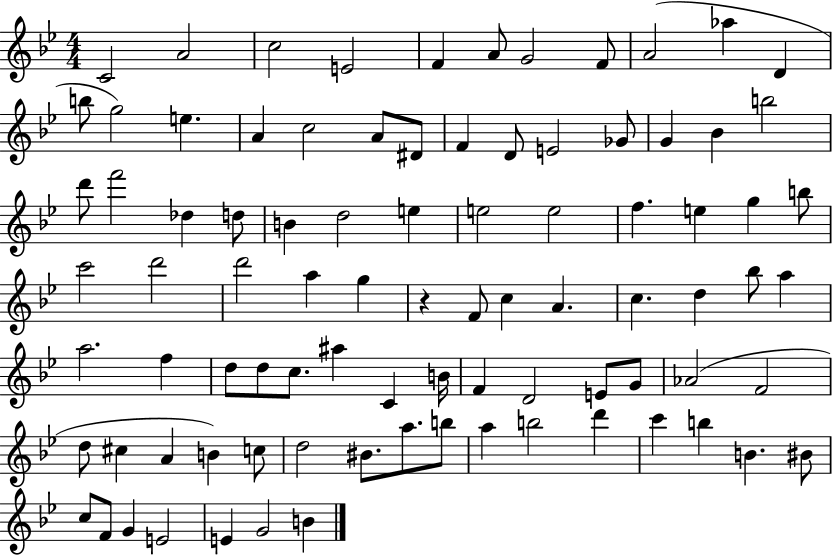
X:1
T:
M:4/4
L:1/8
K:Bb
C4 A4 | c4 =E4 | F2 A G4 F | (A4 _a2 D2 |
=b g4) =e3 | A2 c4 A ^D | F2 D =E4 _G | G2 B2 =b4 |
d' f'4 _d2 =d | =B2 d4 =e2 | =e4 =e4 | f3 =e2 g2 =b |
c'4 d'4 | d'4 a2 g2 | z2 F c2 A3 | c3 d2 b a2 |
a6 f2 | d d c3/2 ^a2 C2 =B/2 | F2 D4 =E G | (_A4 F4 |
d ^c2 A2 =B2) =c | d4 ^B3/2 a3/2 =b | a2 =b4 d'2 | c'2 =b2 =B3 ^B |
c F G2 =E4 | =E2 G4 =B2 |]